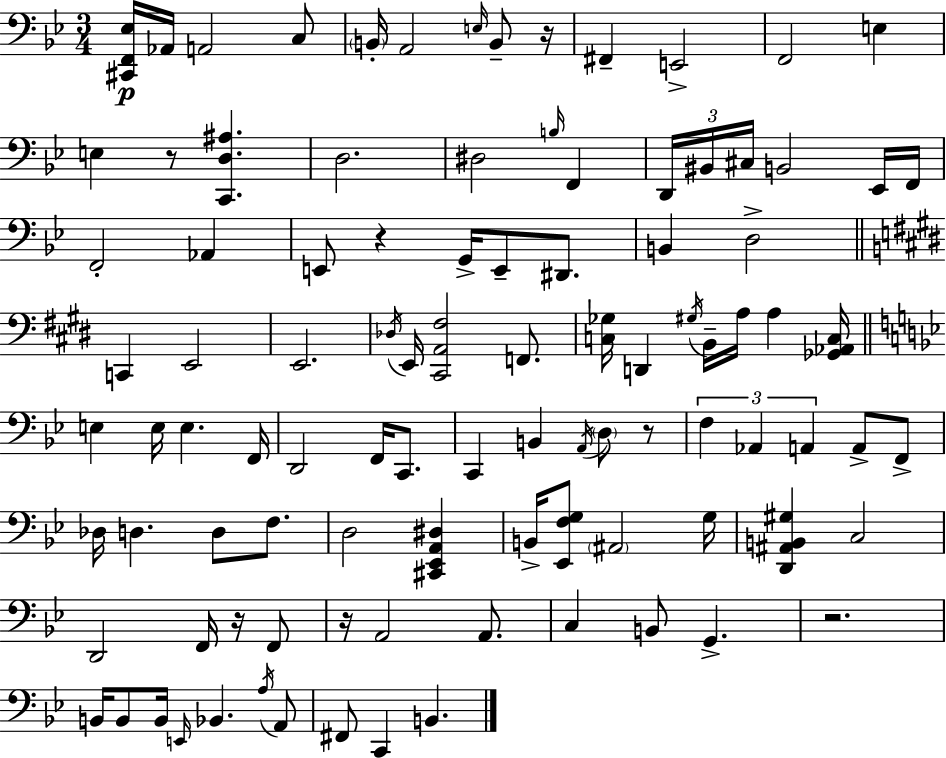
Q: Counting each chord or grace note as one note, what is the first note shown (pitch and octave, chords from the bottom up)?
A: [C#2,F2,Eb3]